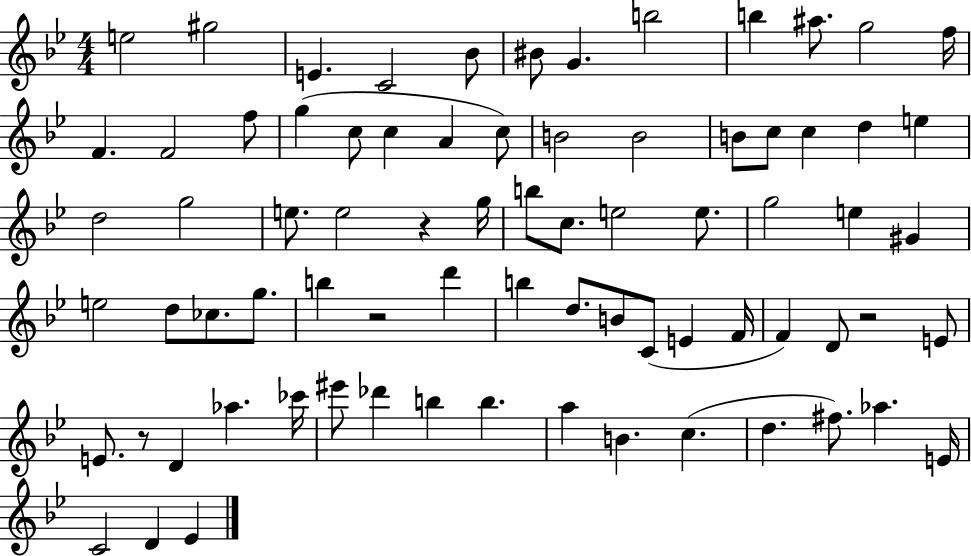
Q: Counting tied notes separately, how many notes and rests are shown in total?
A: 76